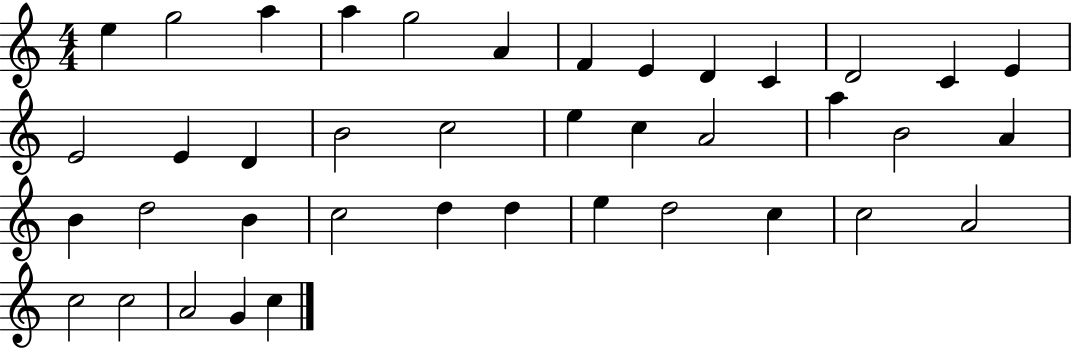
{
  \clef treble
  \numericTimeSignature
  \time 4/4
  \key c \major
  e''4 g''2 a''4 | a''4 g''2 a'4 | f'4 e'4 d'4 c'4 | d'2 c'4 e'4 | \break e'2 e'4 d'4 | b'2 c''2 | e''4 c''4 a'2 | a''4 b'2 a'4 | \break b'4 d''2 b'4 | c''2 d''4 d''4 | e''4 d''2 c''4 | c''2 a'2 | \break c''2 c''2 | a'2 g'4 c''4 | \bar "|."
}